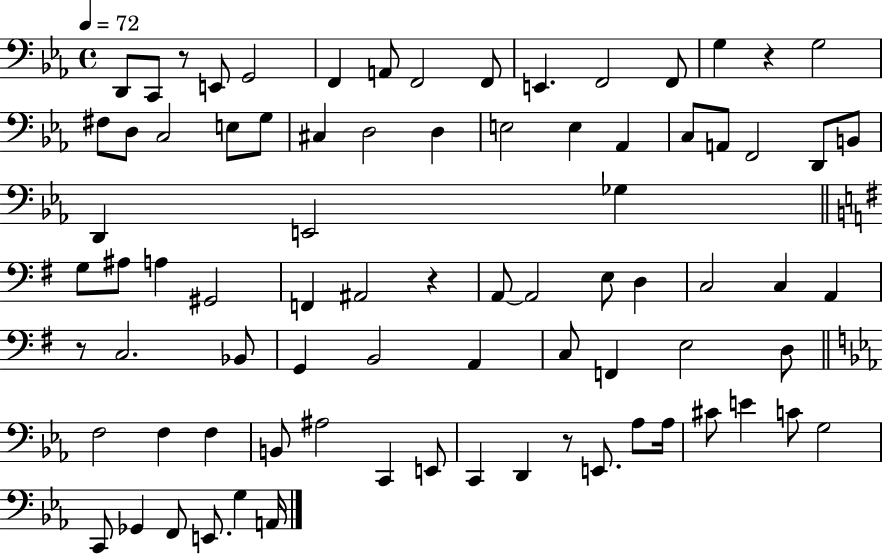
D2/e C2/e R/e E2/e G2/h F2/q A2/e F2/h F2/e E2/q. F2/h F2/e G3/q R/q G3/h F#3/e D3/e C3/h E3/e G3/e C#3/q D3/h D3/q E3/h E3/q Ab2/q C3/e A2/e F2/h D2/e B2/e D2/q E2/h Gb3/q G3/e A#3/e A3/q G#2/h F2/q A#2/h R/q A2/e A2/h E3/e D3/q C3/h C3/q A2/q R/e C3/h. Bb2/e G2/q B2/h A2/q C3/e F2/q E3/h D3/e F3/h F3/q F3/q B2/e A#3/h C2/q E2/e C2/q D2/q R/e E2/e. Ab3/e Ab3/s C#4/e E4/q C4/e G3/h C2/e Gb2/q F2/e E2/e. G3/q A2/s